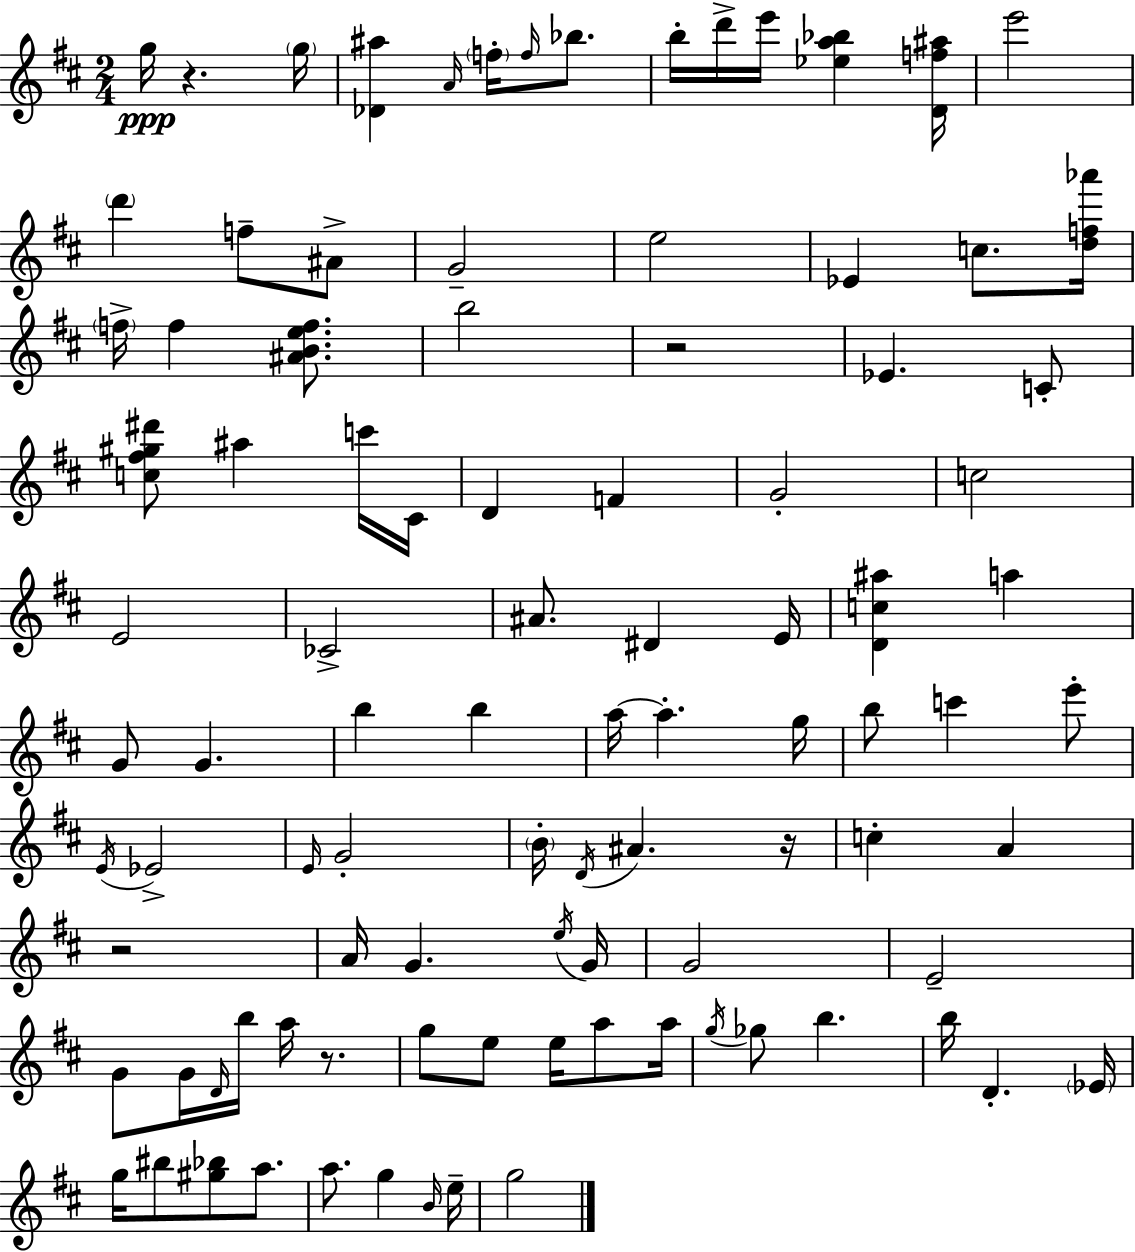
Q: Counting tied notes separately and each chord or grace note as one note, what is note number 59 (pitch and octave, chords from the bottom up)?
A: A#4